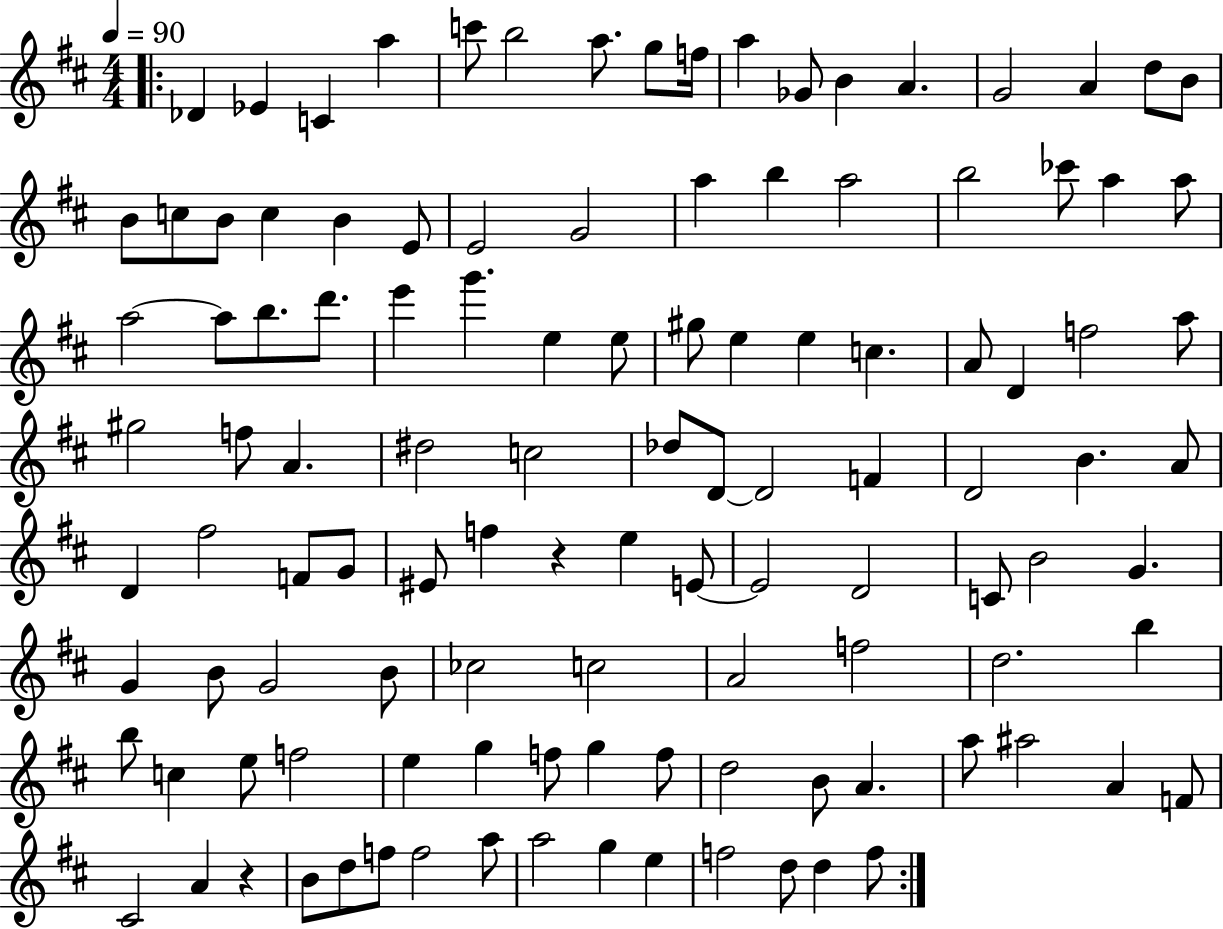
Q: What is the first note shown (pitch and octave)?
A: Db4